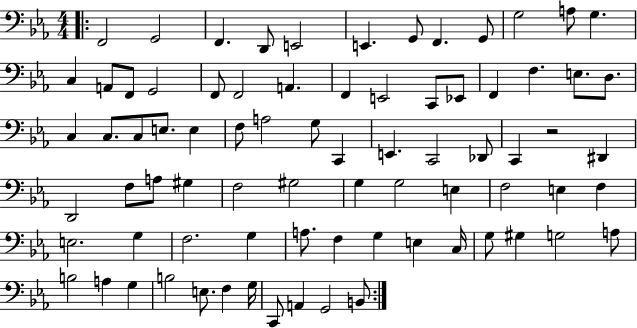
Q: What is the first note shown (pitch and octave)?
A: F2